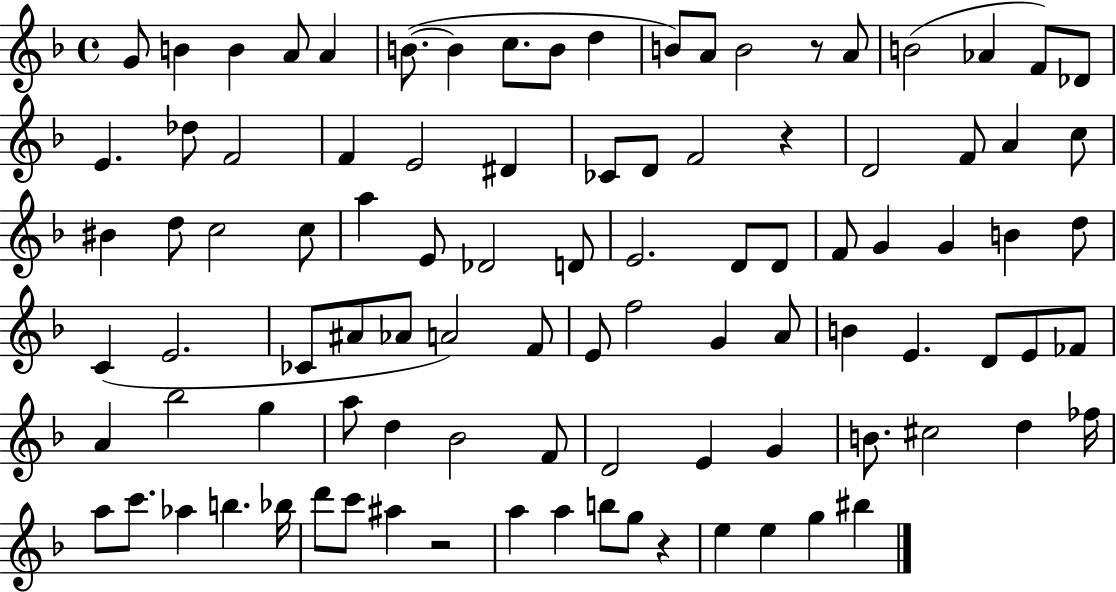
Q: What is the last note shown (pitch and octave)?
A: B#5